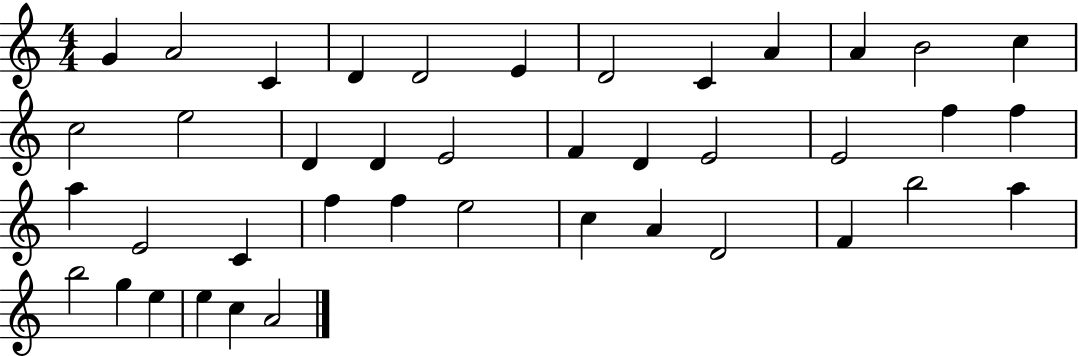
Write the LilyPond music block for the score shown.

{
  \clef treble
  \numericTimeSignature
  \time 4/4
  \key c \major
  g'4 a'2 c'4 | d'4 d'2 e'4 | d'2 c'4 a'4 | a'4 b'2 c''4 | \break c''2 e''2 | d'4 d'4 e'2 | f'4 d'4 e'2 | e'2 f''4 f''4 | \break a''4 e'2 c'4 | f''4 f''4 e''2 | c''4 a'4 d'2 | f'4 b''2 a''4 | \break b''2 g''4 e''4 | e''4 c''4 a'2 | \bar "|."
}